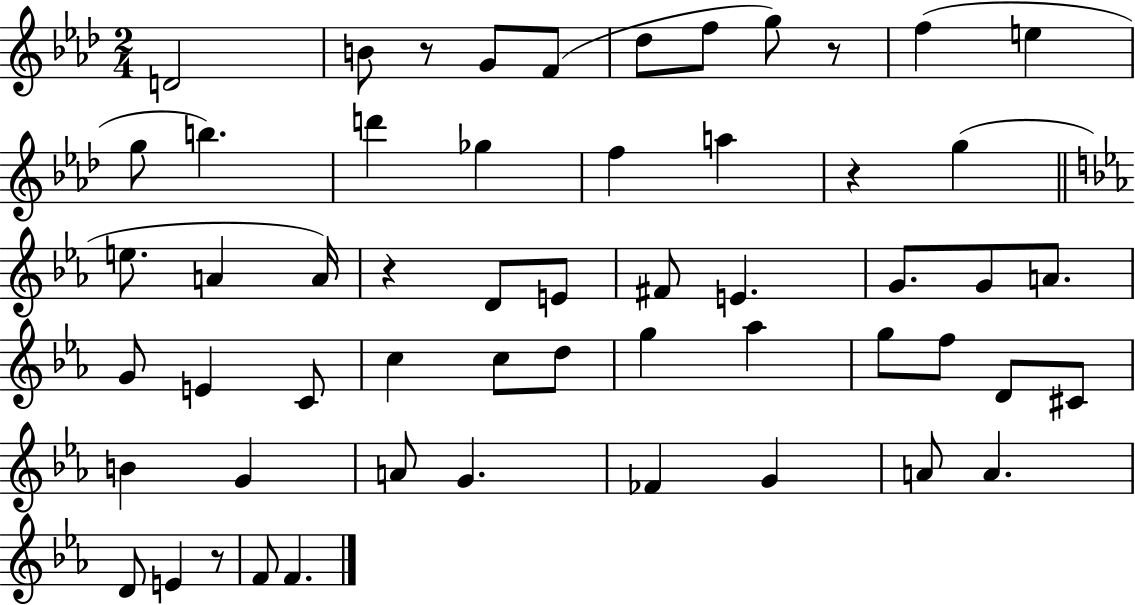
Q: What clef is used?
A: treble